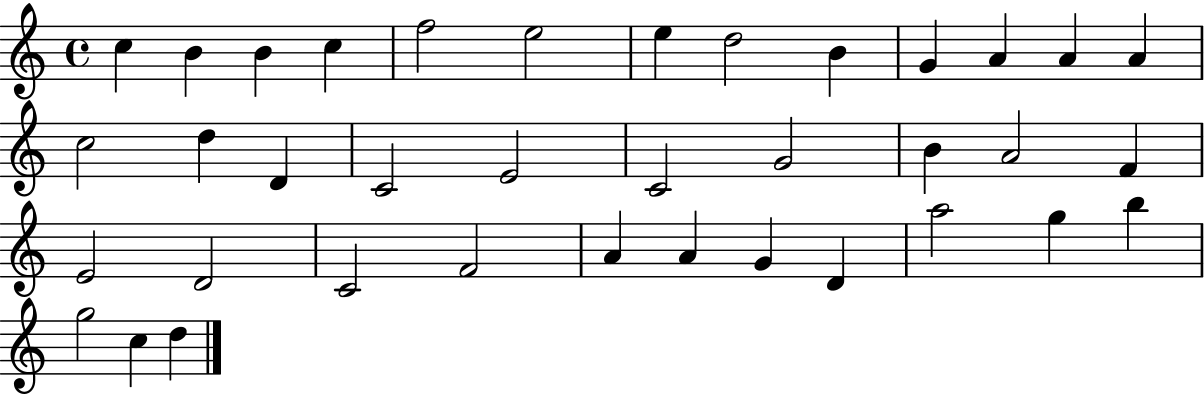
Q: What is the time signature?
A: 4/4